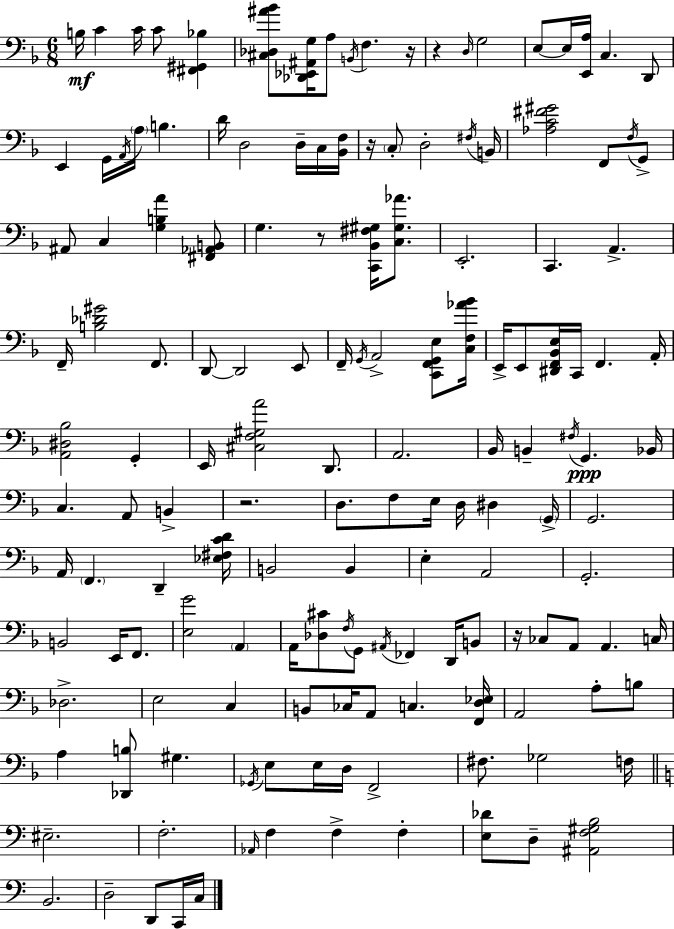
B3/s C4/q C4/s C4/e [F#2,G#2,Bb3]/q [C#3,Db3,A#4,Bb4]/e [Db2,Eb2,A#2,G3]/s A3/e {B2/s} F3/q. R/s R/q {D3/s} G3/h E3/e E3/s [E2,A3]/s C3/q. D2/e E2/q G2/s {A2/s} A3/s B3/q. D4/s D3/h D3/s C3/s [Bb2,F3]/s R/s C3/e D3/h {F#3/s} B2/s [Ab3,C4,F#4,G#4]/h F2/e {F3/s} G2/e A#2/e C3/q [G3,B3,A4]/q [F#2,Ab2,B2]/e G3/q. R/e [C2,Bb2,F#3,G#3]/s [C3,G#3,Ab4]/e. E2/h. C2/q. A2/q. F2/s [B3,Db4,G#4]/h F2/e. D2/e D2/h E2/e F2/s {G2/s} A2/h [C2,F2,G2,E3]/e [C3,F3,Ab4,Bb4]/s E2/s E2/e [D#2,F2,Bb2,E3]/s C2/s F2/q. A2/s [A2,D#3,Bb3]/h G2/q E2/s [C#3,F3,G#3,A4]/h D2/e. A2/h. Bb2/s B2/q {F#3/s} G2/q. Bb2/s C3/q. A2/e B2/q R/h. D3/e. F3/e E3/s D3/s D#3/q G2/s G2/h. A2/s F2/q. D2/q [Eb3,F#3,C4,D4]/s B2/h B2/q E3/q A2/h G2/h. B2/h E2/s F2/e. [E3,G4]/h A2/q A2/s [Db3,C#4]/e {F3/s} G2/e {A#2/s} Fb2/q D2/s B2/e R/s Cb3/e A2/e A2/q. C3/s Db3/h. E3/h C3/q B2/e Cb3/s A2/e C3/q. [F2,D3,Eb3]/s A2/h A3/e B3/e A3/q [Db2,B3]/e G#3/q. {Gb2/s} E3/e E3/s D3/s F2/h F#3/e. Gb3/h F3/s E#3/h. F3/h. {Ab2/s} F3/q F3/q F3/q [E3,Db4]/e D3/e [A#2,F3,G#3,B3]/h B2/h. D3/h D2/e C2/s C3/s